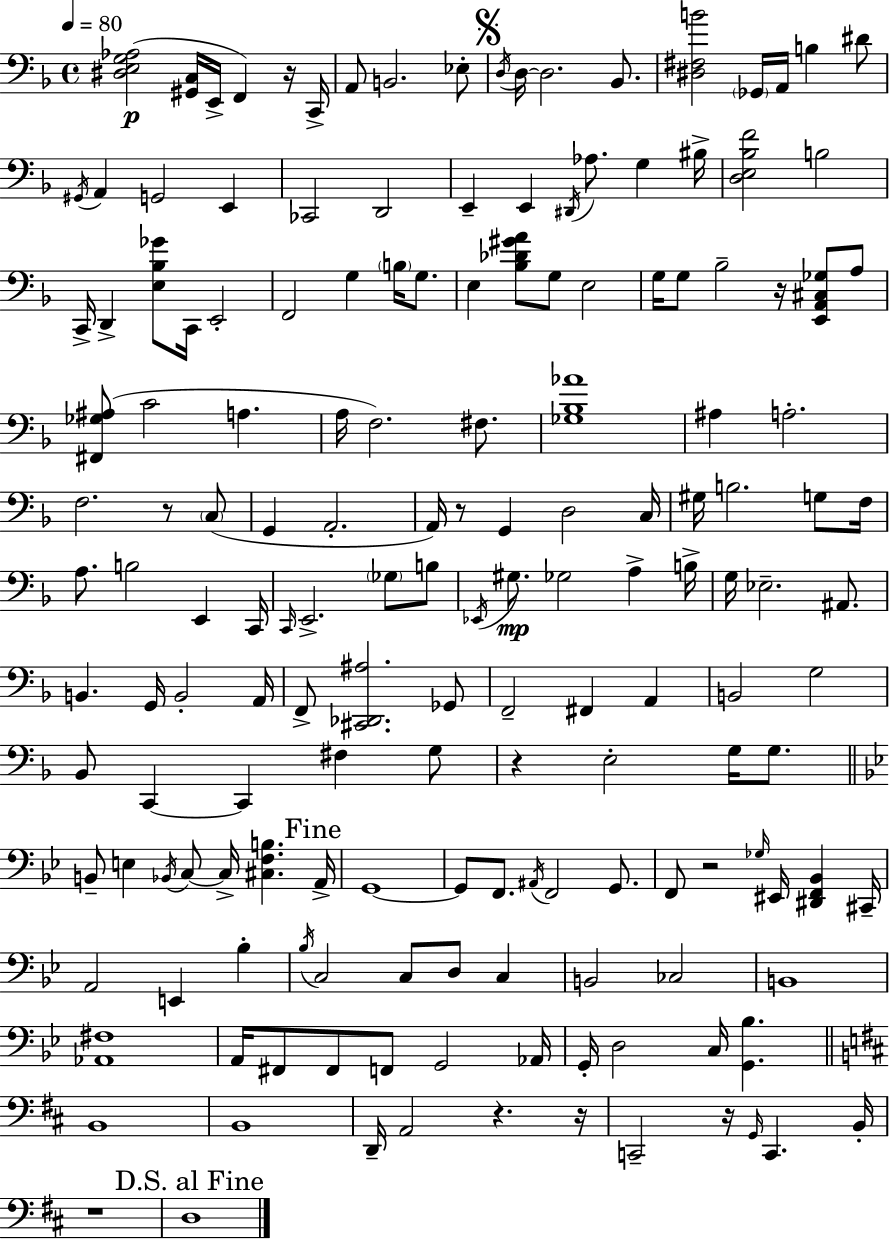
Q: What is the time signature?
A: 4/4